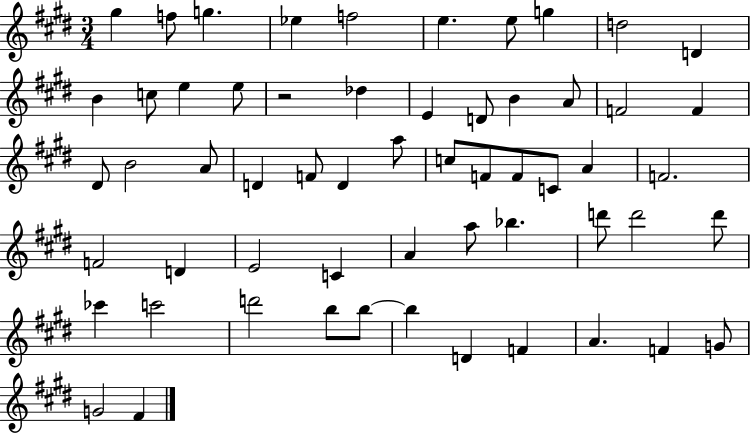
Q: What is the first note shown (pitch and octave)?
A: G#5